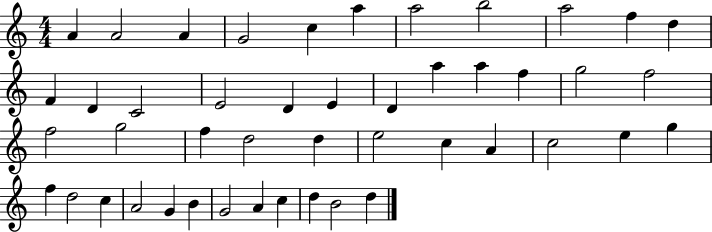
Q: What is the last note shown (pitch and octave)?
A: D5